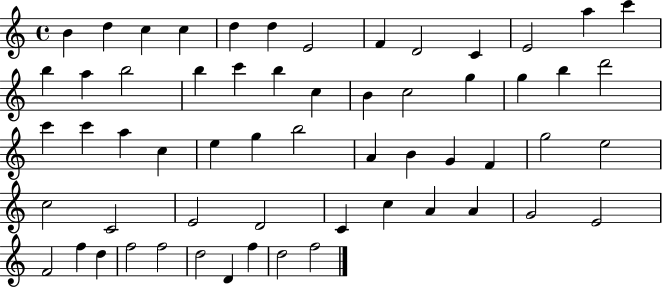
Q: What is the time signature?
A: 4/4